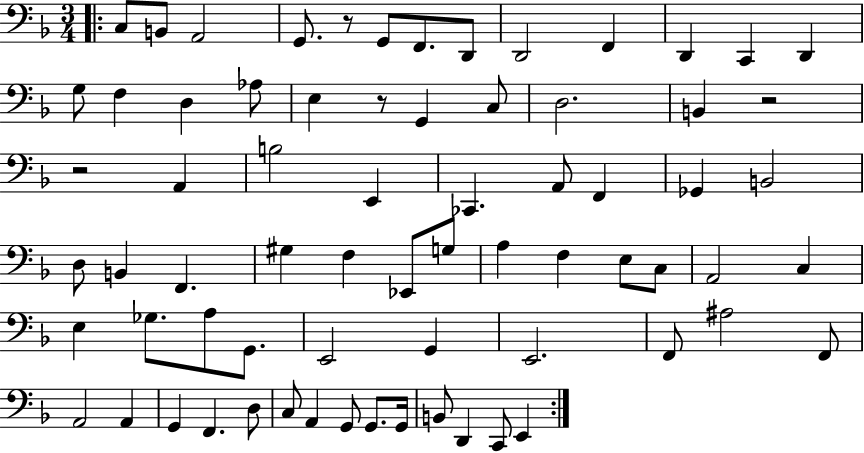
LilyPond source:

{
  \clef bass
  \numericTimeSignature
  \time 3/4
  \key f \major
  \repeat volta 2 { \bar ".|:" c8 b,8 a,2 | g,8. r8 g,8 f,8. d,8 | d,2 f,4 | d,4 c,4 d,4 | \break g8 f4 d4 aes8 | e4 r8 g,4 c8 | d2. | b,4 r2 | \break r2 a,4 | b2 e,4 | ces,4. a,8 f,4 | ges,4 b,2 | \break d8 b,4 f,4. | gis4 f4 ees,8 g8 | a4 f4 e8 c8 | a,2 c4 | \break e4 ges8. a8 g,8. | e,2 g,4 | e,2. | f,8 ais2 f,8 | \break a,2 a,4 | g,4 f,4. d8 | c8 a,4 g,8 g,8. g,16 | b,8 d,4 c,8 e,4 | \break }
}